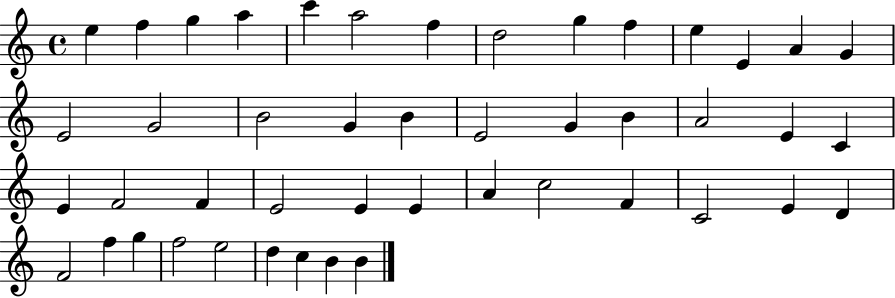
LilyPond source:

{
  \clef treble
  \time 4/4
  \defaultTimeSignature
  \key c \major
  e''4 f''4 g''4 a''4 | c'''4 a''2 f''4 | d''2 g''4 f''4 | e''4 e'4 a'4 g'4 | \break e'2 g'2 | b'2 g'4 b'4 | e'2 g'4 b'4 | a'2 e'4 c'4 | \break e'4 f'2 f'4 | e'2 e'4 e'4 | a'4 c''2 f'4 | c'2 e'4 d'4 | \break f'2 f''4 g''4 | f''2 e''2 | d''4 c''4 b'4 b'4 | \bar "|."
}